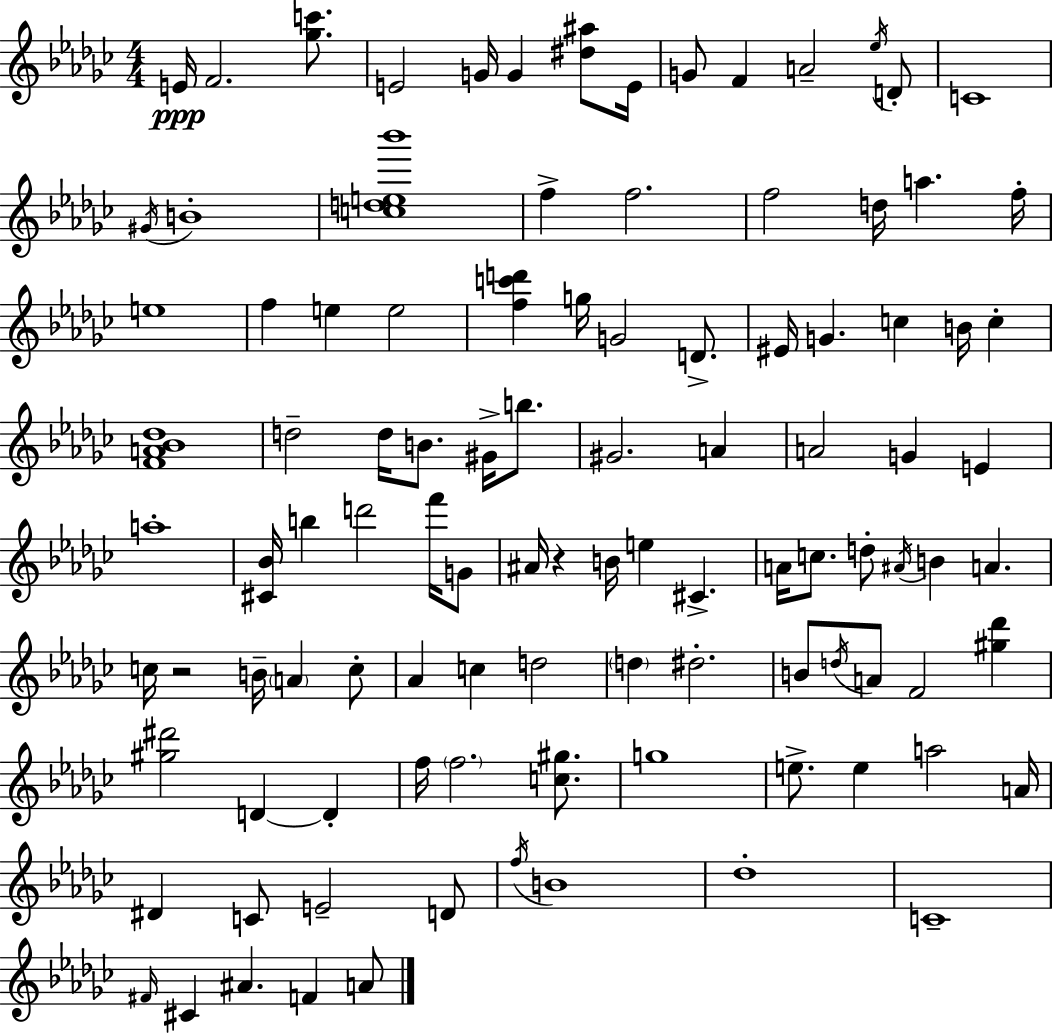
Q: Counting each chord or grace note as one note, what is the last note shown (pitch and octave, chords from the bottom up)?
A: A4